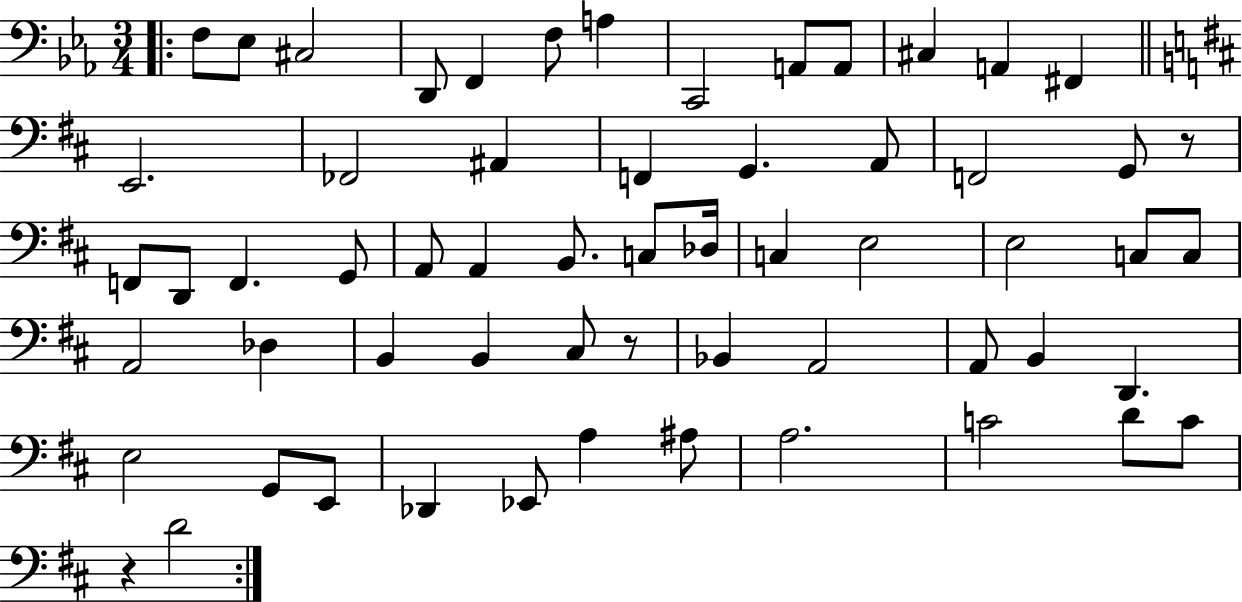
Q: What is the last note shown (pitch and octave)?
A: D4